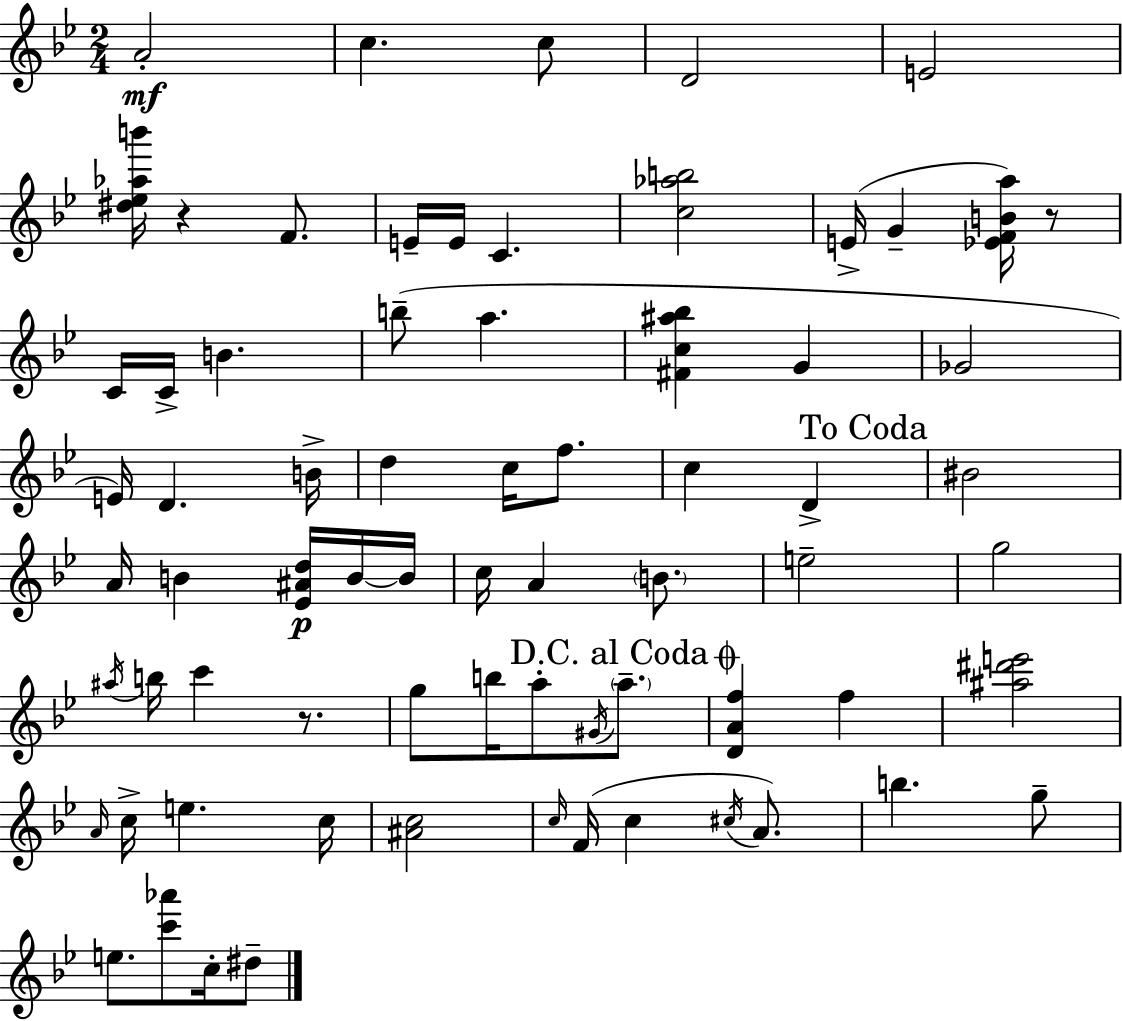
A4/h C5/q. C5/e D4/h E4/h [D#5,Eb5,Ab5,B6]/s R/q F4/e. E4/s E4/s C4/q. [C5,Ab5,B5]/h E4/s G4/q [Eb4,F4,B4,A5]/s R/e C4/s C4/s B4/q. B5/e A5/q. [F#4,C5,A#5,Bb5]/q G4/q Gb4/h E4/s D4/q. B4/s D5/q C5/s F5/e. C5/q D4/q B#4/h A4/s B4/q [Eb4,A#4,D5]/s B4/s B4/s C5/s A4/q B4/e. E5/h G5/h {A#5/s} B5/s C6/q R/e. G5/e B5/s A5/e {G#4/s} A5/e. [D4,A4,F5]/q F5/q [A#5,D#6,E6]/h {A4/s} C5/s E5/q. C5/s [A#4,C5]/h {C5/s} F4/s C5/q {C#5/s} A4/e. B5/q. G5/e E5/e. [C6,Ab6]/e C5/s D#5/e